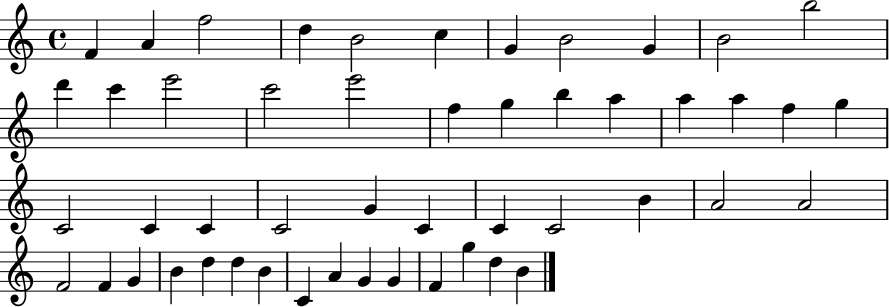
F4/q A4/q F5/h D5/q B4/h C5/q G4/q B4/h G4/q B4/h B5/h D6/q C6/q E6/h C6/h E6/h F5/q G5/q B5/q A5/q A5/q A5/q F5/q G5/q C4/h C4/q C4/q C4/h G4/q C4/q C4/q C4/h B4/q A4/h A4/h F4/h F4/q G4/q B4/q D5/q D5/q B4/q C4/q A4/q G4/q G4/q F4/q G5/q D5/q B4/q